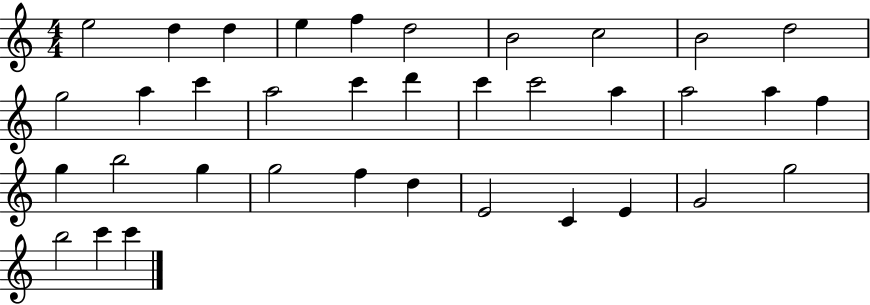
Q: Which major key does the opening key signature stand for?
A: C major